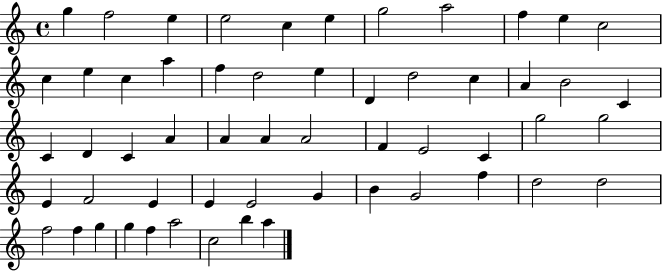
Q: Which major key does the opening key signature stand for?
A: C major